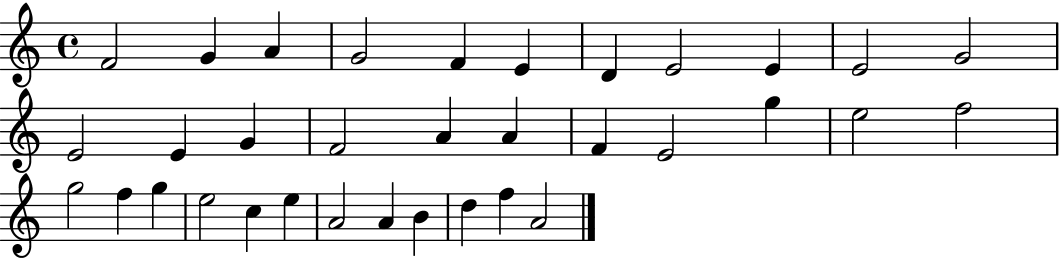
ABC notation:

X:1
T:
M:C
L:1/8
K:C
F4 G2 A2 | G4 F2 E2 | D2 E4 E2 | E4 G4 |
E4 E2 G2 | F4 A2 A2 | F2 E4 g2 | e4 f4 |
g4 f2 g2 | e4 c2 e2 | A4 A2 B2 | d2 f2 A4 |]